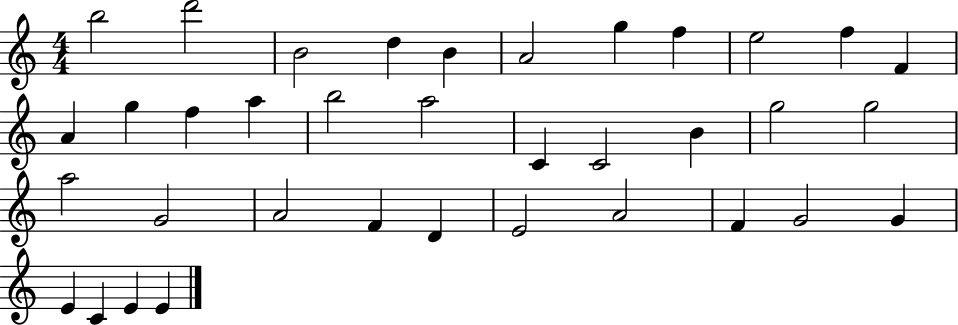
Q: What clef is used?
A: treble